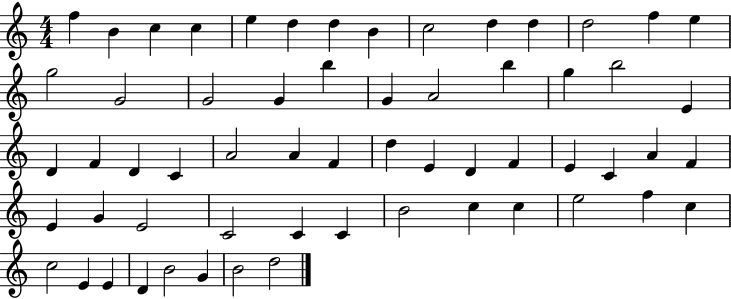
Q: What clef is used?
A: treble